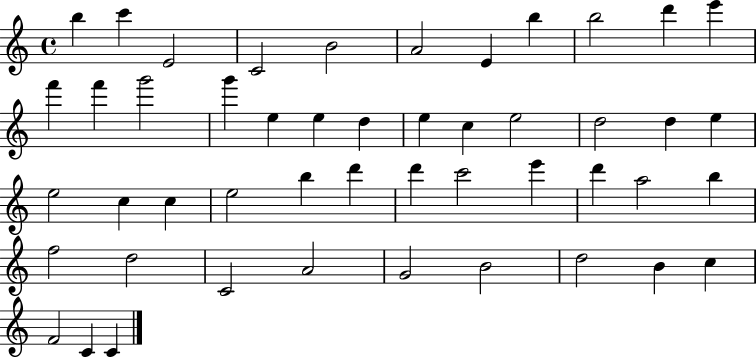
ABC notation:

X:1
T:
M:C
L:1/8
K:C
b2 c'2 E4 | C4 B4 | A4 E2 b2 | b4 d'2 e'2 |
f'2 f'2 g'4 | g'2 e2 e2 d2 | e2 c2 e4 | d4 d2 e2 |
e4 c2 c2 | e4 b2 d'2 | d'2 c'4 e'2 | d'2 a4 b2 |
f4 d4 | C4 A4 | G4 B4 | d4 B2 c2 |
F4 C2 C2 |]